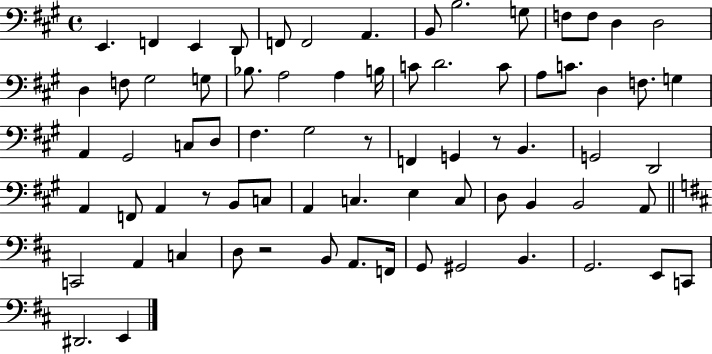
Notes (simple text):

E2/q. F2/q E2/q D2/e F2/e F2/h A2/q. B2/e B3/h. G3/e F3/e F3/e D3/q D3/h D3/q F3/e G#3/h G3/e Bb3/e. A3/h A3/q B3/s C4/e D4/h. C4/e A3/e C4/e. D3/q F3/e. G3/q A2/q G#2/h C3/e D3/e F#3/q. G#3/h R/e F2/q G2/q R/e B2/q. G2/h D2/h A2/q F2/e A2/q R/e B2/e C3/e A2/q C3/q. E3/q C3/e D3/e B2/q B2/h A2/e C2/h A2/q C3/q D3/e R/h B2/e A2/e. F2/s G2/e G#2/h B2/q. G2/h. E2/e C2/e D#2/h. E2/q